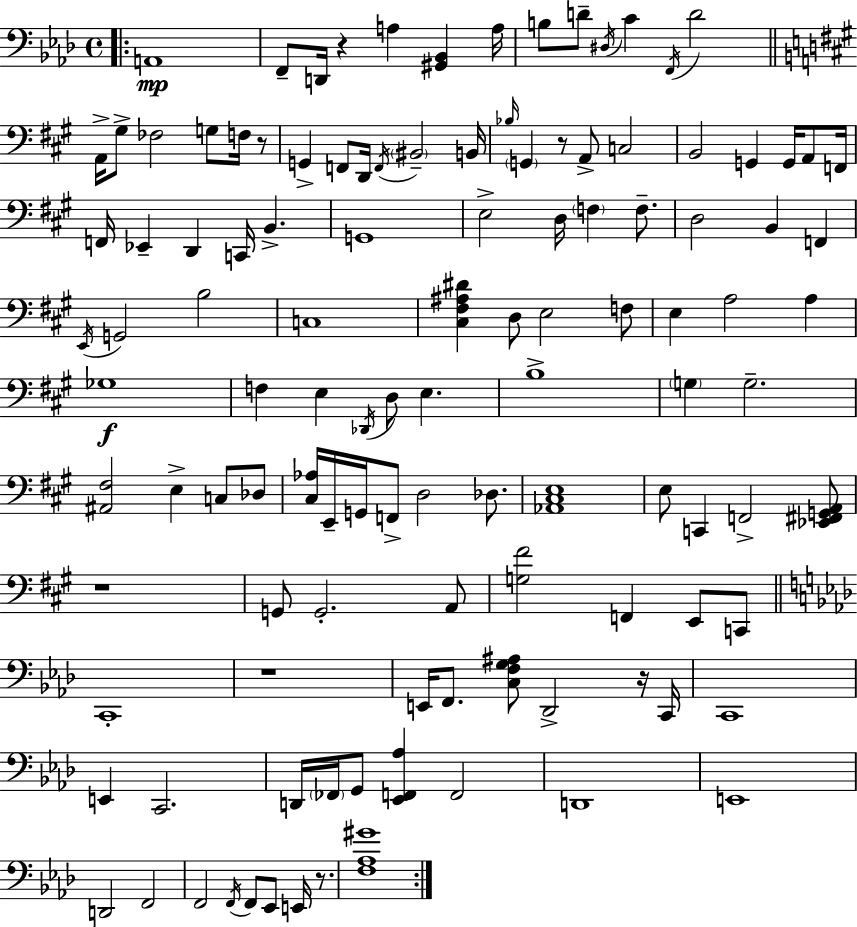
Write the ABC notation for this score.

X:1
T:
M:C
L:1/8
K:Ab clef=bass
|: !mp!=A,,8 | !tenuto!F,, =D,,/2 z2 =A,2 [^G,,B,,]2 =A,/2 | =B, !tenuto!=D {/^D,/2} C2 {/F,,/2} =D4 ||
K:A clef=bass
!accent!A,,/2 !accent!G, _F,4 =G, =F,/2 z | !accent!=G,,2 =F,, D,,/2 {/=F,,/2} !tenuto!^B,,4 =B,,/2 | {_B,/2} =G,,2 z !accent!A,, =C,4 | B,,4 =G,,2 =G,,/2 A,, =F,,/2 |
=F,,/2 !tenuto!_E,,2 D,,2 =C,,/2 !accent!B,,3 | =G,,8 | !accent!E,4 D,/2 =F,2 !tenuto!=F,3/2 | D,4 B,,2 =F,,2 |
{/E,,/2} =G,,4 B,4 | =C,8 | [C,F,^A,^D]2 =D, E,4 =F, | E,2 A,4 A,2 |
!f!_G,8 | =F,2 E,2 {/_D,,/2} =D, E,3 | !accent!B,8 | =G,2 !tenuto!=G,6 |
[^A,,F,]4 !accent!E,2 =C, _D, | [C,_A,]/2 !tenuto!E,,/2 =G,,/2 !accent!=F,, D,4 _D,3/2 | [_A,,C,E,]8 | E, =C,,2 !accent!=F,,4 [_E,,^F,,=G,,A,,] |
z8 | =G,, .=G,,6 A,, | [=G,F]4 =F,,2 E,, =C,, ||
K:Ab clef=bass
.C,,8 | z8 | =E,,/2 F,,3/2 [C,F,G,^A,] !accent!D,,4 z/2 C,,/2 | C,,8 |
=E,,2 C,,6 | =D,,/2 _F,,/2 G,, [E,,=F,,A,]2 =F,,4 | =D,,8 | =E,,8 |
=D,,4 F,,4 | F,,4 {/F,,/2} F,, E,, =E,,/2 z3/2 | [F,A,^G]8 :|